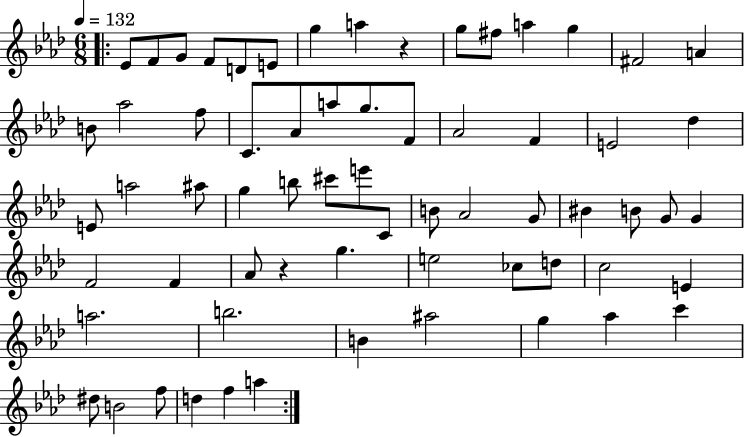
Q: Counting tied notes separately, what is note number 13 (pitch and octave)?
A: F#4